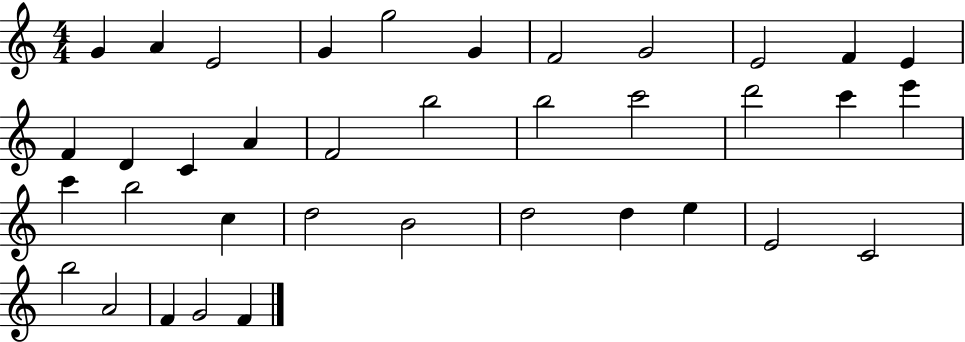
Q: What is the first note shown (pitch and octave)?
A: G4